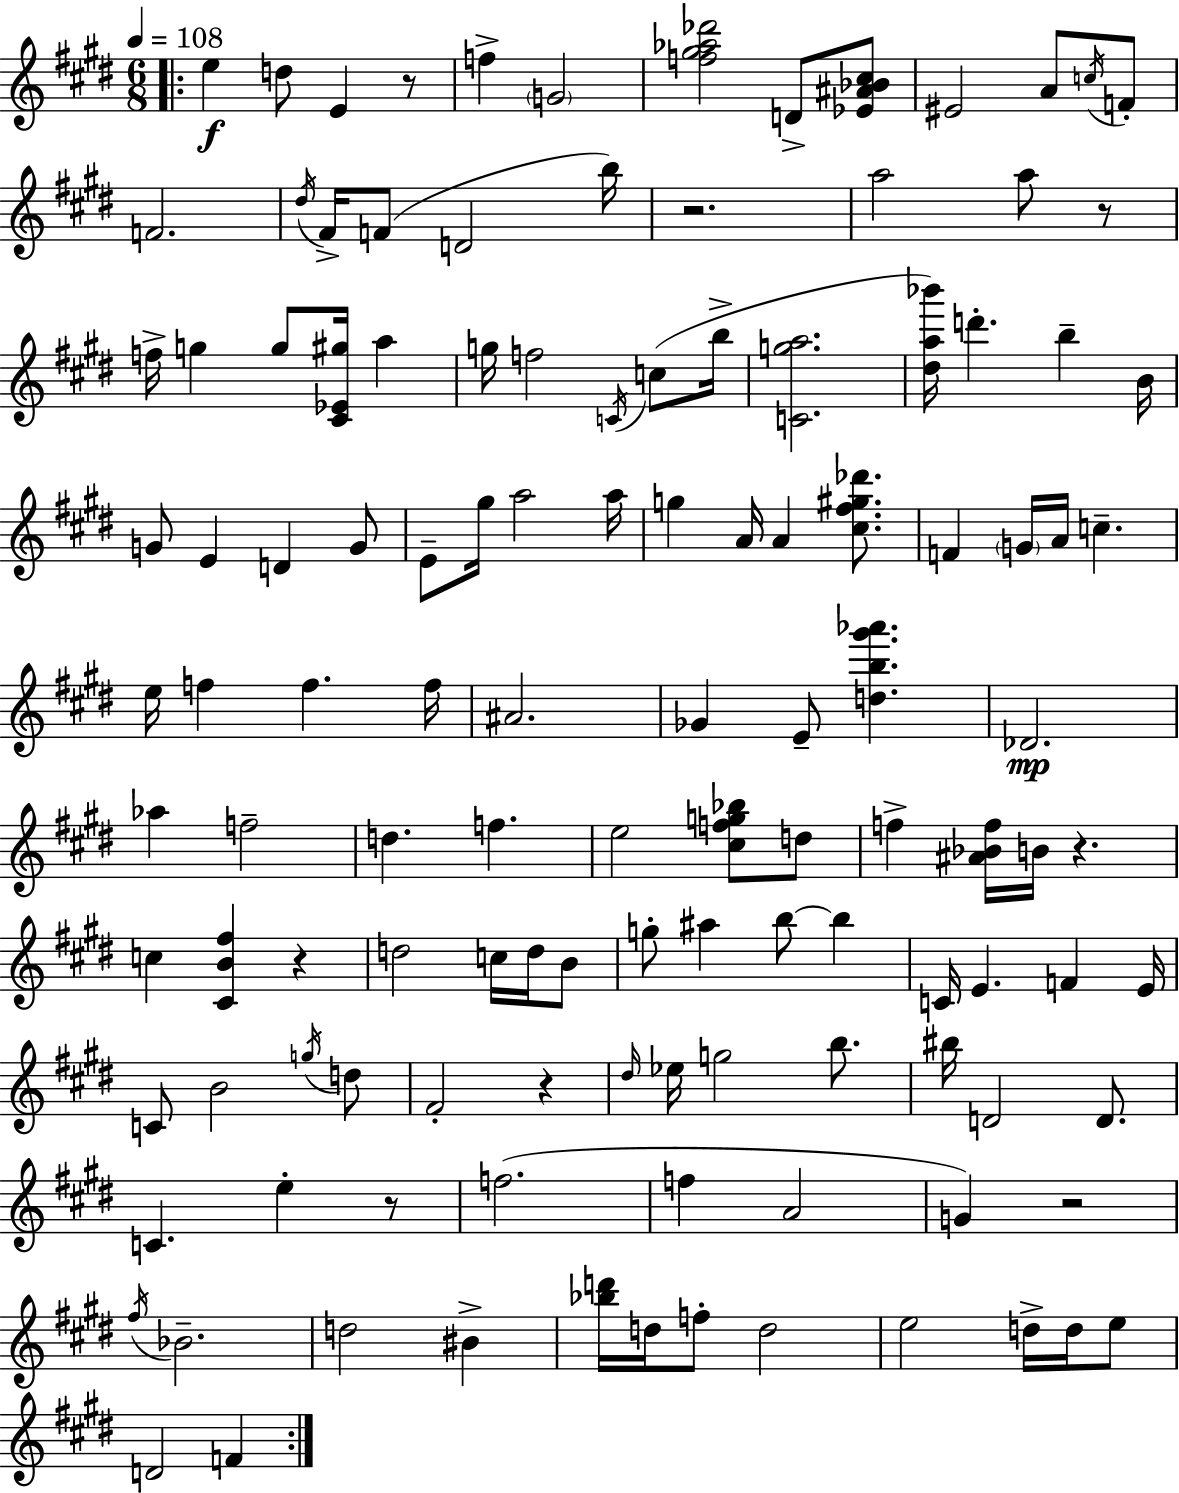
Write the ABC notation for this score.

X:1
T:
M:6/8
L:1/8
Q:1/4=108
K:E
|: !f!e2 =d E2 z | !accent!=f2 =G4 | [=fg_a_d']4 !accent!=D [_E^A_Bc] | ^E4 A {/=c/2} .=F |
=F6 | {/d/2} !accent!F/2 (=F =D4 b/2) | z6 | a4 a z |
!accent!=f/2 =g2 =g [C_E^g]/2 a2 | =g/2 =f4 {/=C/2} (=c !accent!b/2 | [=C=ga]6 | [da_b']/2) .=d'3 !tenuto!=b2 =B/2 |
=G E2 =D2 =G | !tenuto!E g/2 a4 a/2 | =g2 A/2 A2 [cf^g_d']3/2 | =F2 =G/2 A/2 !tenuto!=c3 |
e/2 =f2 =f3 =f/2 | ^A6 | _G2 !tenuto!E [=db^g'_a']3 | !mp!_D6 |
_a2 !tenuto!=f4 | =d3 =f3 | e4 [c=f=g_b] =d | !accent!=f2 [^A_B=f]/2 =B/2 z3 |
=c2 [^CBf]2 z2 | =d4 =c/2 =d/2 B | .=g ^a2 b- b2 | =C/2 E3 =F2 E/2 |
=C B4 {/=g/2} =d | .F4 z2 | {d/2} _e/2 =g4 b3/2 | ^b/2 =D4 =D3/2 |
=C3 .e2 z | (=f6 | =f2 A4 | =G2) z4 |
{/f/2} !tenuto!_B6 | =d4 !accent!^B2 | [_b=d']/2 =d/2 .=f =d4 | e4 !accent!=d/2 =d/2 e |
=D4 =F2 :|